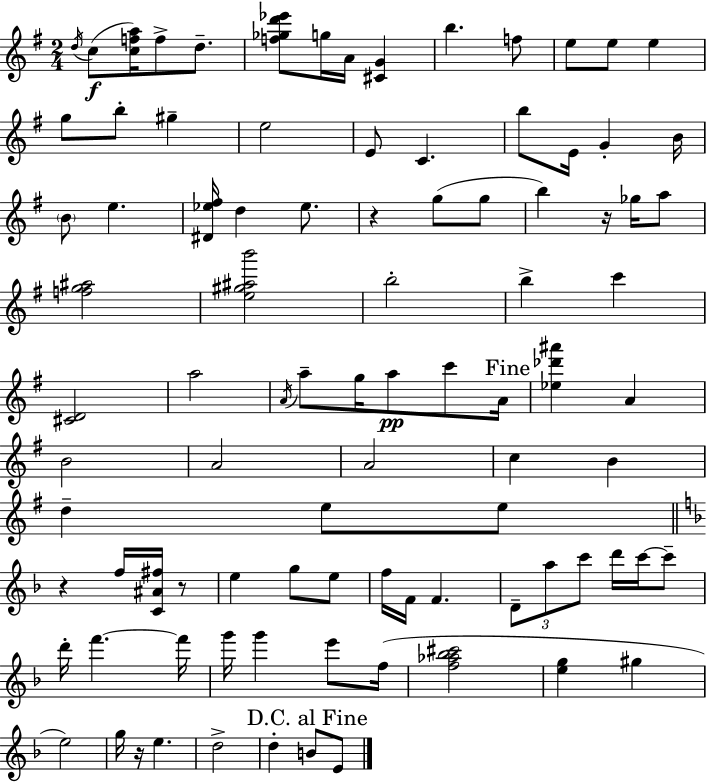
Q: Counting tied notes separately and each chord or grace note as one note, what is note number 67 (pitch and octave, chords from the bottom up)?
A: A5